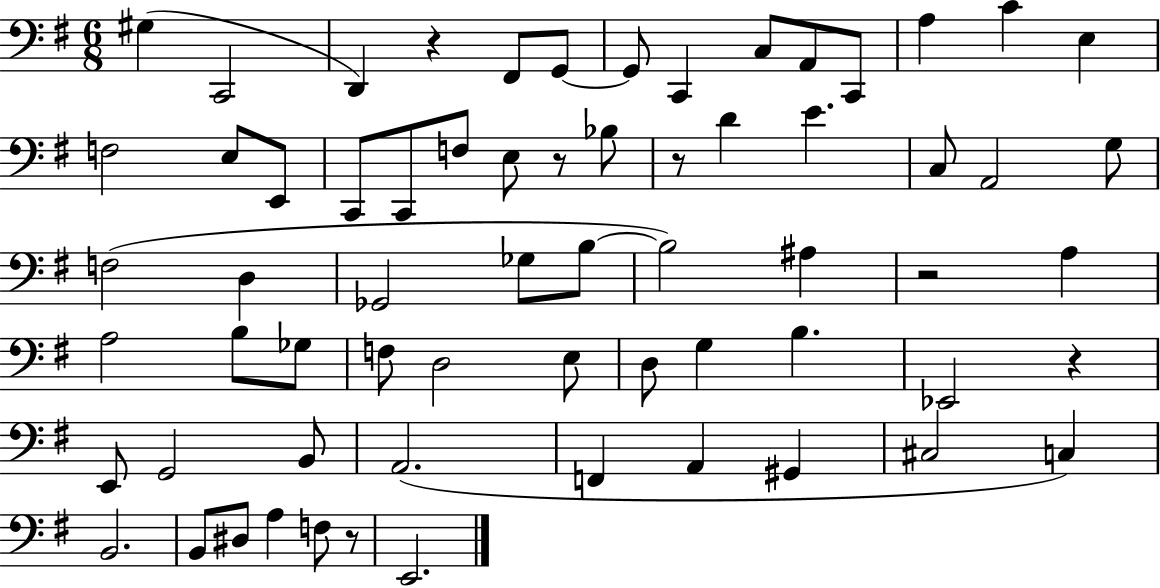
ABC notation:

X:1
T:
M:6/8
L:1/8
K:G clef=bass
(^G,2 C,,4 | D,,2) z2 F,, G,,- | G,, C,,2 C, A,, C,, | A,2 C2 E,2 |
=F,4 E, E,, | C,, C,, =F, E, z _B, | z D2 E3 | C, A,,4 G, |
(=F,4 D,2 | _G,,4 _G, B,- | B,4) ^A,2 | z4 A,2 |
A,4 B, _G, | =F, D,4 E, | D, G,2 B,3 | _E,,4 z2 |
E,, G,,4 B,, | (A,,6 | =F,,2 A,,2 ^G,,2 | ^C,4 =C,2) |
B,,6 | B,, ^D, A,2 =F, z | E,,6 |]